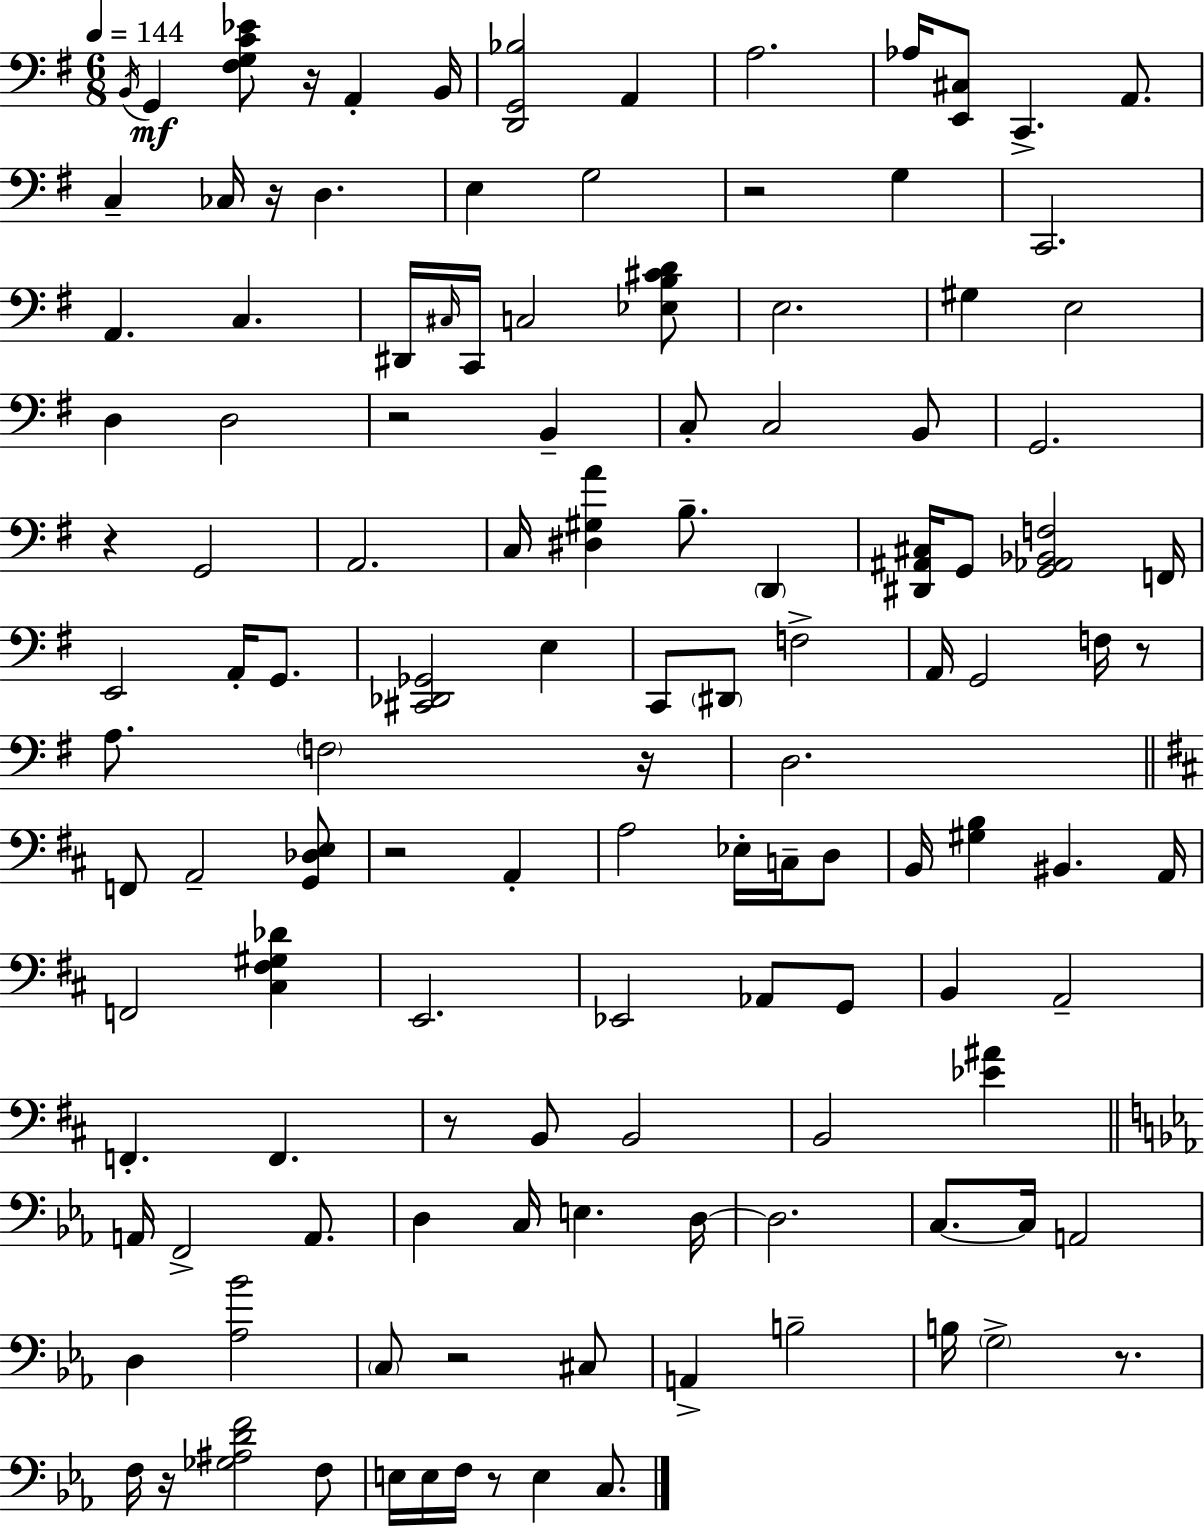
X:1
T:
M:6/8
L:1/8
Q:1/4=144
K:G clef=bass
{/B,,/2} !mf!G,,2 [F,G,C_E] z/2 .A,,2 B,,/2 | [D,,G,,_B,]4 A,,2 | A,6 | _A,/2 [E,,^C,] !accent!=C,,3 =A,,3/2 |
!tenuto!C,2 _C,/2 z/2 D,3 | E,2 G,4 | z4 G,2 | C,,6 |
A,,3 C,3 | ^D,,/2 {^C,/2} =C,,/2 =C,4 [_E,B,^C=D] | E,6 | ^G,2 E,4 |
D,2 D,4 | z4 !tenuto!B,,2 | .C, C,4 B,, | G,,6 |
z2 G,,4 | A,,6 | C,/2 [^D,^G,A]2 !tenuto!B,3/2 =D,,2 | [^D,,^A,,^C,]/2 G,, [G,,_A,,_B,,=F,]4 =F,,/2 |
E,,4 .A,,/2 G,,3/2 | [^C,,_D,,_G,,]4 E,2 | C,, ^D,, !accent!=F,4 | A,,/2 G,,4 =F,/2 z |
A,3/2 =F,4 z/2 | D,6 ||
K:D clef=bass
=F,, !tenuto!A,,4 [G,,_D,E,] | z4 .A,,2 | A,4 ._E,/2 !tenuto!=C,/2 D, | B,,/2 [^G,B,]2 ^B,,3 A,,/2 |
=F,,4 [C,^F,^G,_D]2 | E,,6 | _E,,4 _A,, G,, | B,,2 !tenuto!A,,4 |
.=F,,3 =F,,3 | z B,, B,,4 | B,,4 [_E^A]2 ||
K:Eb clef=bass
=A,,/2 !accent!F,,4 =A,,3/2 | D,2 C,/2 =E,3 D,/2- | D,6 | C,3/2- C,/2 =A,,4 |
D,2 [A,B]4 | C, z4 ^C, | !accent!=A,,2 !tenuto!=B,4 | =B,/2 !accent!G,4 z3/2 |
F,/2 z/2 [_G,^A,DF]4 F, | =E,/2 =E,/2 F,/2 z =E,2 C,3/2 |]